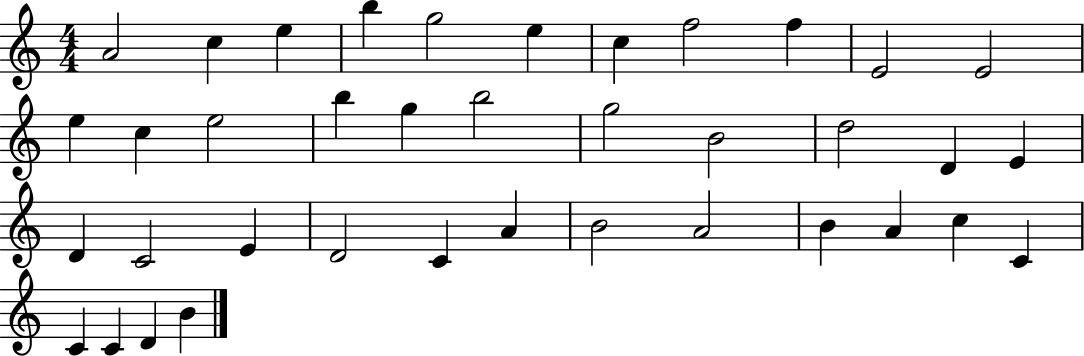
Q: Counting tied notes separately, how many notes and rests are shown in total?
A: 38